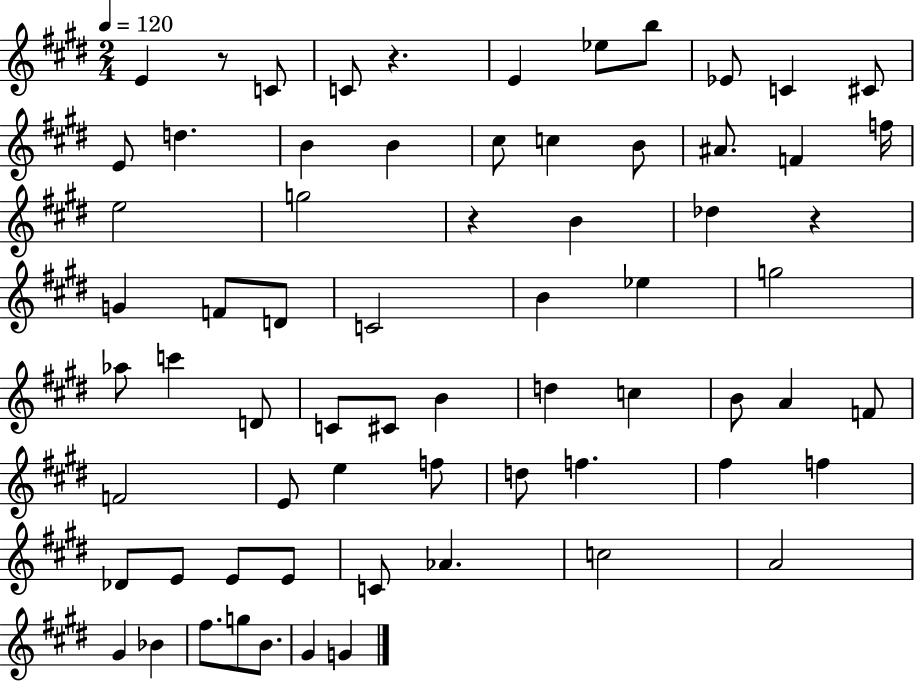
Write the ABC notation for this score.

X:1
T:
M:2/4
L:1/8
Q:1/4=120
K:E
E2 z =C | =C z3 | E2 _e b | _E =C2 ^C |
E =d3 | B2 B2 | c =c2 B | ^A3/2 =F2 =f/2 |
e4 | =g4 | z2 B2 | _d2 z2 |
=G2 =F =D | =C4 | B2 _e2 | =g4 |
_a =c'2 =D | =C ^C B2 | =d2 =c2 | B A2 =F |
=F4 | E e2 =f | =d =f3 | f2 =f2 |
_D E E E | =C _A3 | =c4 | A4 |
G2 _B2 | f3/2 =g B3/2 | G2 =G2 |]